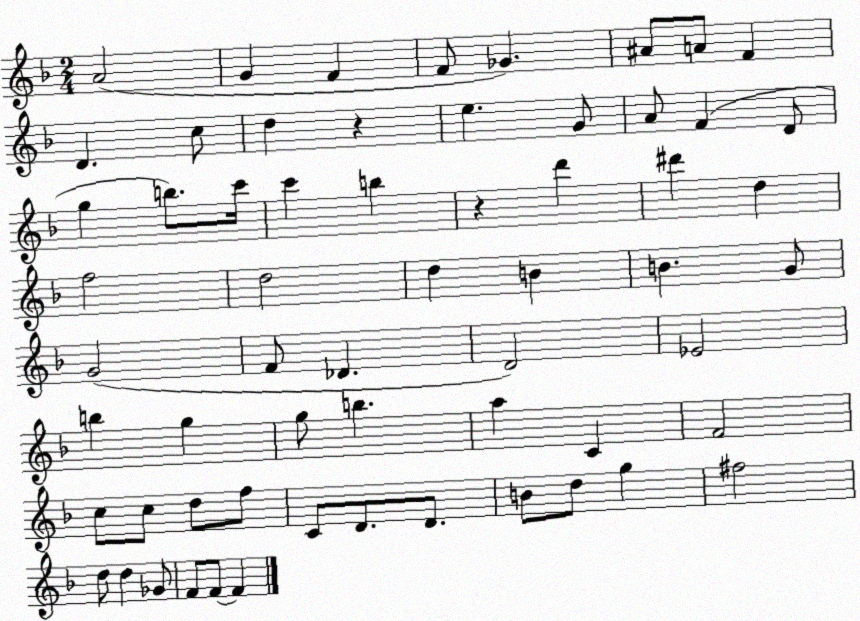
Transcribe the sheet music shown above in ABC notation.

X:1
T:
M:2/4
L:1/8
K:F
(A4 | G2 F2 | F _G3) | ^A =A F2 |
D3 c | d2 z2 | e3 G | A (F2 D |
g2 =b3/2) c'/2 | c'2 =b2 | z2 d'2 | ^d'2 =d2 |
f4 | d4 | d2 =B2 | =B3 G |
(G4 | F _D3 | D4) | _E4 |
=b2 g2 | g =b3 | a2 C2 | F4 |
c c d f | C D3/2 D3/2 | =B d g2 | ^f4 |
d d2 _G | F F- F2 |]